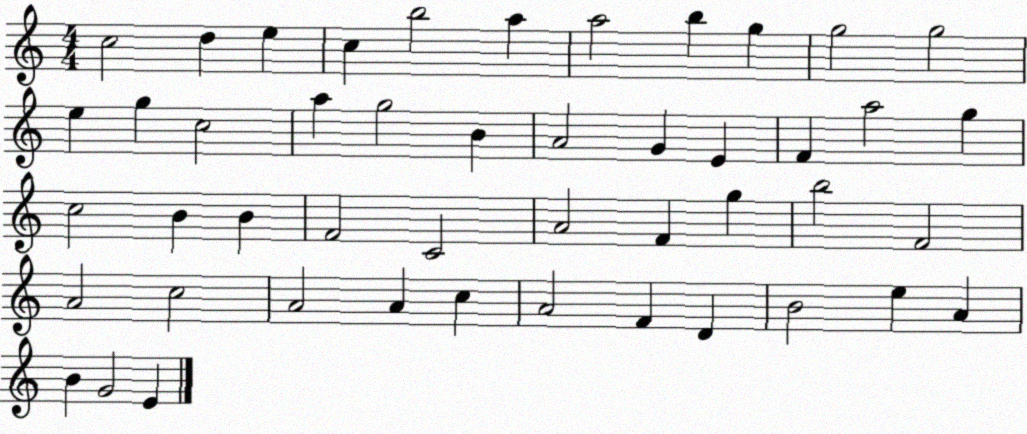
X:1
T:
M:4/4
L:1/8
K:C
c4 d2 e2 | c2 b4 a2 | a4 b2 g2 | g4 g4 |
e2 g2 c4 | a2 g4 B2 | A4 G2 E2 | F2 a4 g2 |
c4 B2 B2 | F4 C4 | A4 F2 g2 | b4 F4 |
A4 c4 | A4 A2 c2 | A4 F2 D2 | B4 e2 A2 |
B2 G4 E2 |]